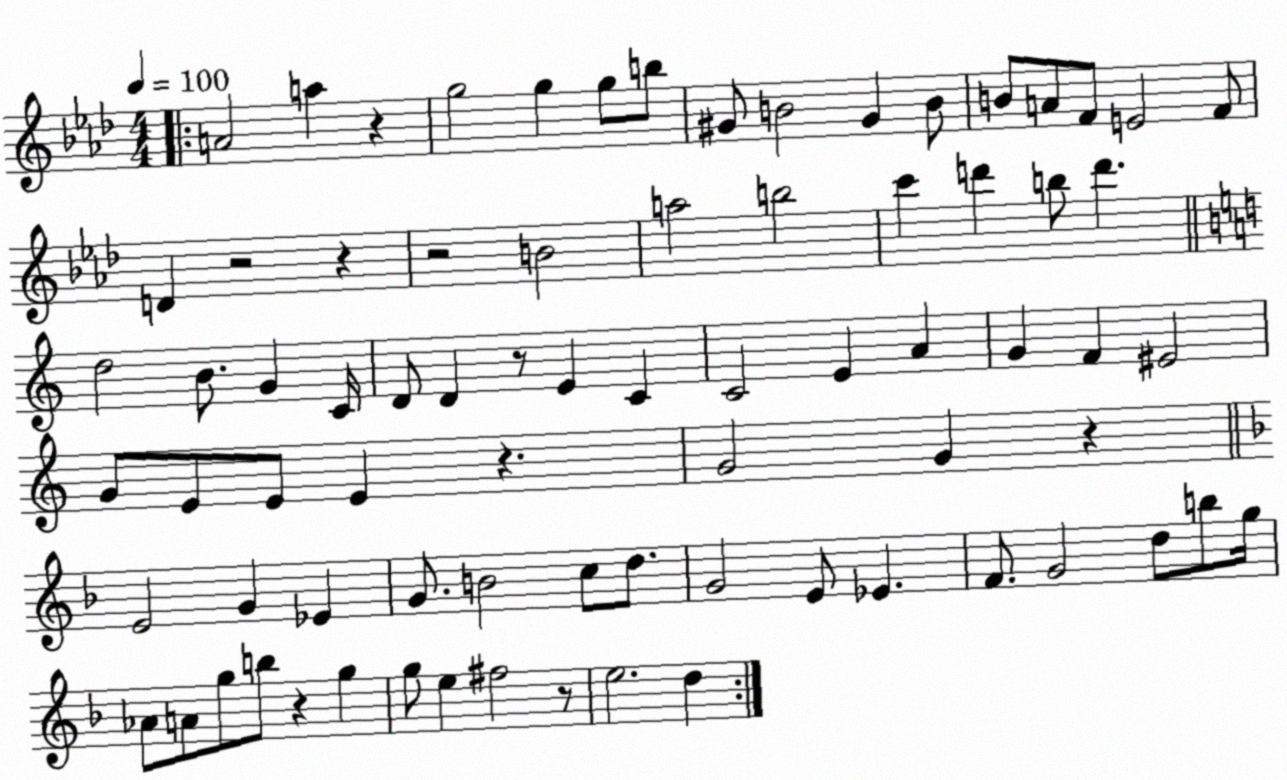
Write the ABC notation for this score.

X:1
T:
M:4/4
L:1/8
Q:1/4=100
K:Ab
|: =A4 =a2 z2 | g4 g2 g =b | ^G =B4 ^G2 =B | =B =A F =E4 F |
=D2 z4 z2 | z4 =B4 | =a4 =b4 | c'2 =d'2 =b =d'3 ||
K:C
d4 B3/2 G2 C/2 | D D2 z E2 C2 | C4 E2 A2 | G2 F2 ^E4 |
G E E E2 z3 | G4 G2 z2 ||
K:F
E4 G2 _E2 | G3/2 =B4 c d3/2 | G4 E _E3 | F3/2 G4 d =b g/2 |
_A =A g =b z2 g2 | g e2 ^f4 z | e6 d2 :|